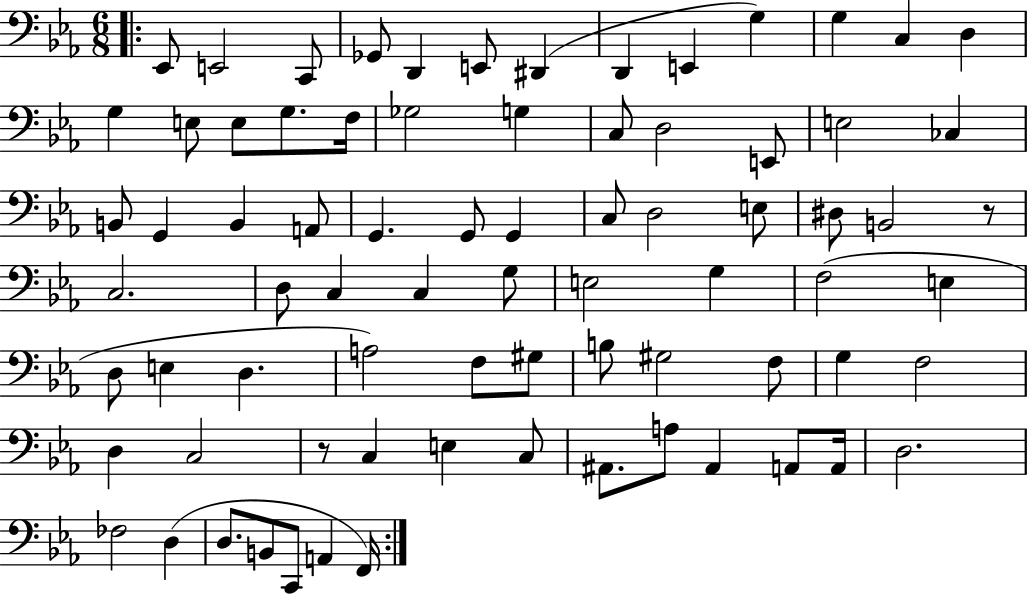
Eb2/e E2/h C2/e Gb2/e D2/q E2/e D#2/q D2/q E2/q G3/q G3/q C3/q D3/q G3/q E3/e E3/e G3/e. F3/s Gb3/h G3/q C3/e D3/h E2/e E3/h Cb3/q B2/e G2/q B2/q A2/e G2/q. G2/e G2/q C3/e D3/h E3/e D#3/e B2/h R/e C3/h. D3/e C3/q C3/q G3/e E3/h G3/q F3/h E3/q D3/e E3/q D3/q. A3/h F3/e G#3/e B3/e G#3/h F3/e G3/q F3/h D3/q C3/h R/e C3/q E3/q C3/e A#2/e. A3/e A#2/q A2/e A2/s D3/h. Fb3/h D3/q D3/e. B2/e C2/e A2/q F2/s